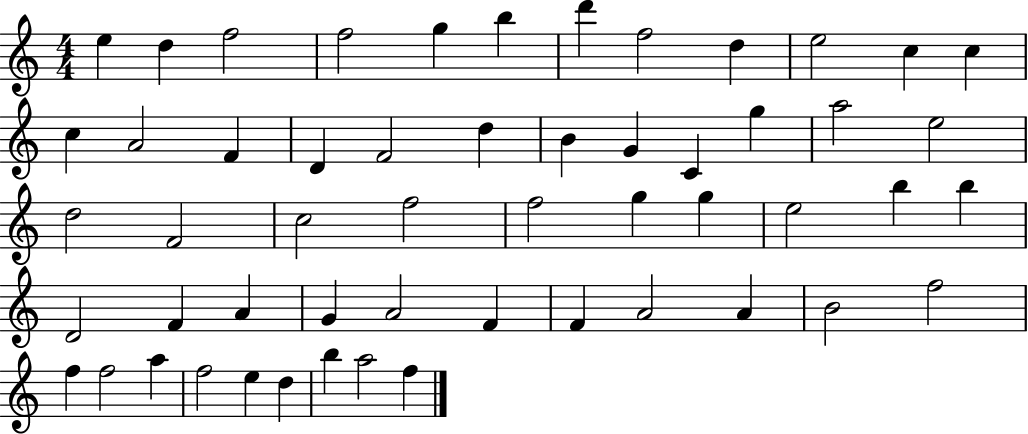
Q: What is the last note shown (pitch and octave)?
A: F5